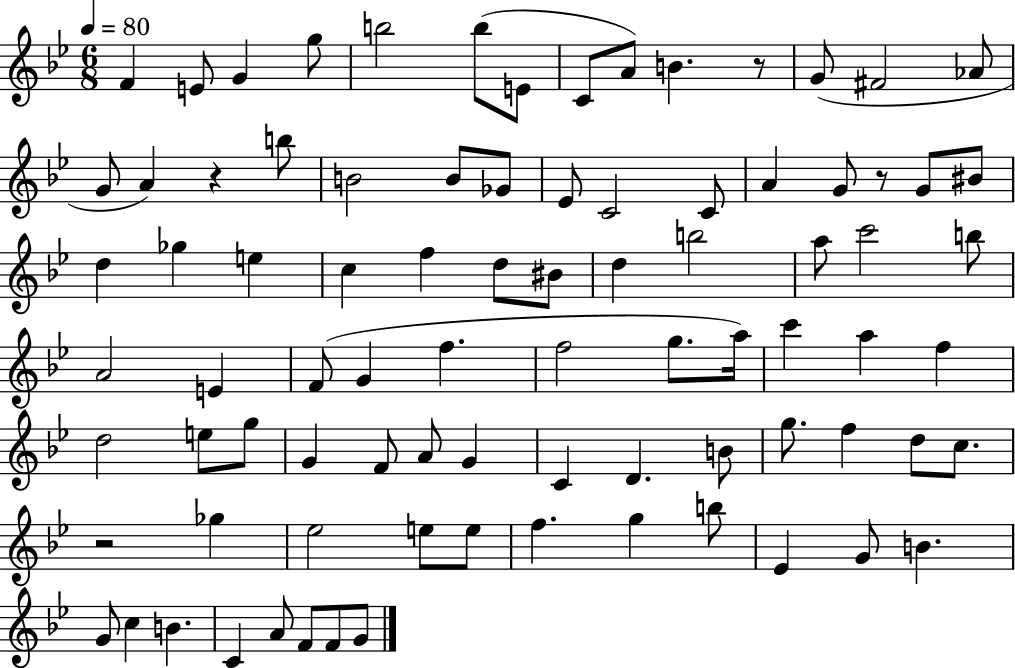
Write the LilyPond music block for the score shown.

{
  \clef treble
  \numericTimeSignature
  \time 6/8
  \key bes \major
  \tempo 4 = 80
  f'4 e'8 g'4 g''8 | b''2 b''8( e'8 | c'8 a'8) b'4. r8 | g'8( fis'2 aes'8 | \break g'8 a'4) r4 b''8 | b'2 b'8 ges'8 | ees'8 c'2 c'8 | a'4 g'8 r8 g'8 bis'8 | \break d''4 ges''4 e''4 | c''4 f''4 d''8 bis'8 | d''4 b''2 | a''8 c'''2 b''8 | \break a'2 e'4 | f'8( g'4 f''4. | f''2 g''8. a''16) | c'''4 a''4 f''4 | \break d''2 e''8 g''8 | g'4 f'8 a'8 g'4 | c'4 d'4. b'8 | g''8. f''4 d''8 c''8. | \break r2 ges''4 | ees''2 e''8 e''8 | f''4. g''4 b''8 | ees'4 g'8 b'4. | \break g'8 c''4 b'4. | c'4 a'8 f'8 f'8 g'8 | \bar "|."
}